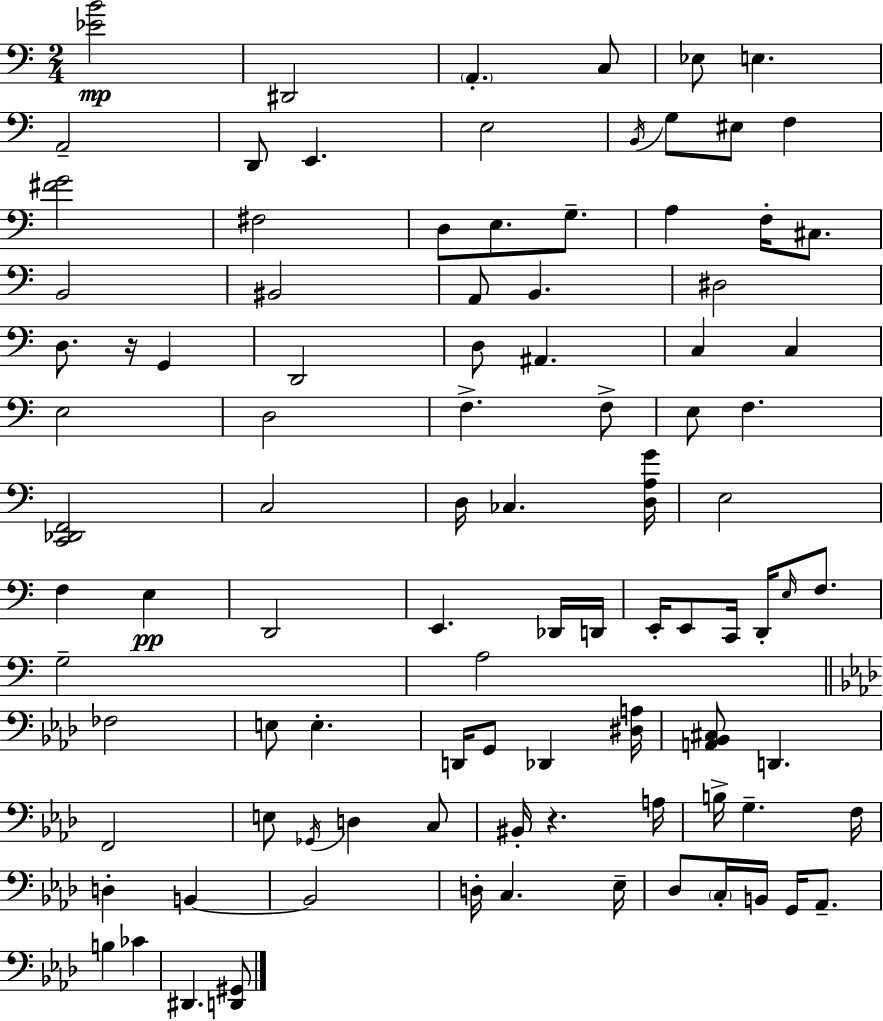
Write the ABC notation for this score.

X:1
T:
M:2/4
L:1/8
K:C clef=bass
!mp![_EB]4 | ^D,,4 | .A,,3 C, | _E, =E,3 |
!tenuto!A,,4 | D,, E,,3 | E,4 | {/B,,/2} G, ^E, F,2 |
[^FG]4 | ^F,4 | D, E,3/2 !tenuto!G,3/2 | A,2 .F,/2 ^C,3/2 |
B,,4 | ^B,,4 | A,, B,,3 | ^D,4 |
D,3/2 z/2 G,,2 | D,,4 | D, ^A,,3 | C,2 C,2 |
E,4 | D,4 | !accent!F,3 !accent!F, | E, F,3 |
[C,,_D,,F,,]4 | C,4 | D,/2 _C,3 [D,A,G]/2 | E,4 |
F,2 !pp!E,2 | D,,4 | E,,3 _D,,/2 =D,,/2 | .E,,/2 E,, C,,/2 .D,,/2 {E,/2} F,3/2 |
!tenuto!G,4 | A,4 ||
K:Ab clef=bass
_F,4 | =E, .=E,3 | =D,,/2 G,, _D,,2 [^D,=A,]/2 | [=A,,B,,^C,] =D,,3 |
F,,4 | =E, {/_G,,/2} =D,2 C, | .^B,,/2 z3 =A,/2 | !accent!=B,/2 !tenuto!G,3 F,/2 |
.=D,2 =B,,2- | =B,,4 | .=D,/2 C,3 !tenuto!E,/2 | D, .C,/2 =B,,/2 G,,/2 !tenuto!A,,3/2 |
=B,2 _C2 | ^D,,3 [=D,,^G,,] |]